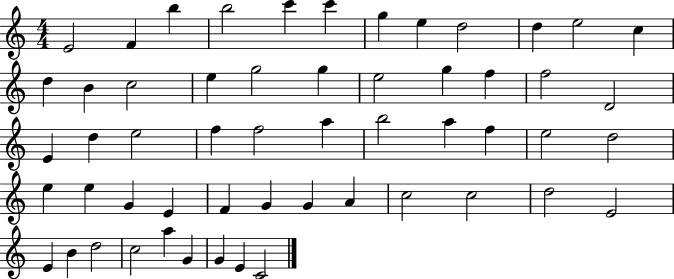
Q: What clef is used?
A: treble